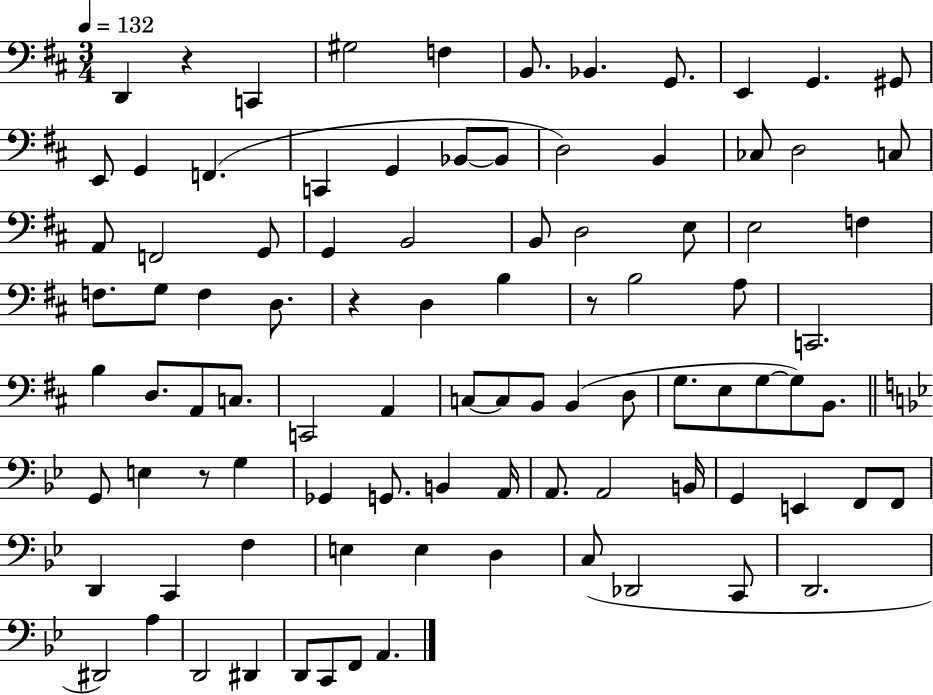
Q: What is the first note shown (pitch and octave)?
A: D2